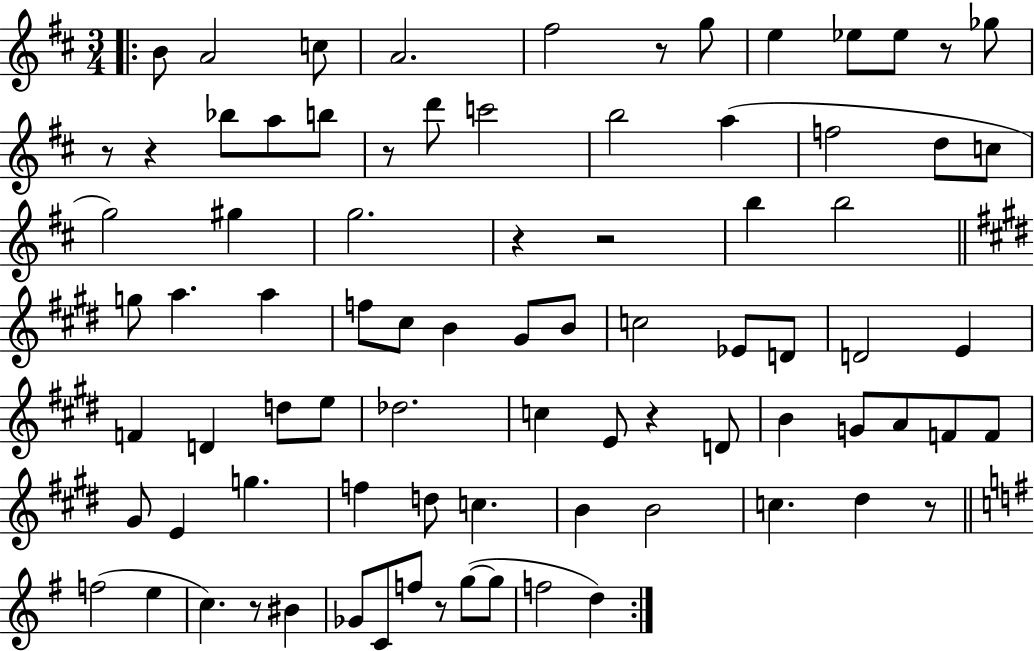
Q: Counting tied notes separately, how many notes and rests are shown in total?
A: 83